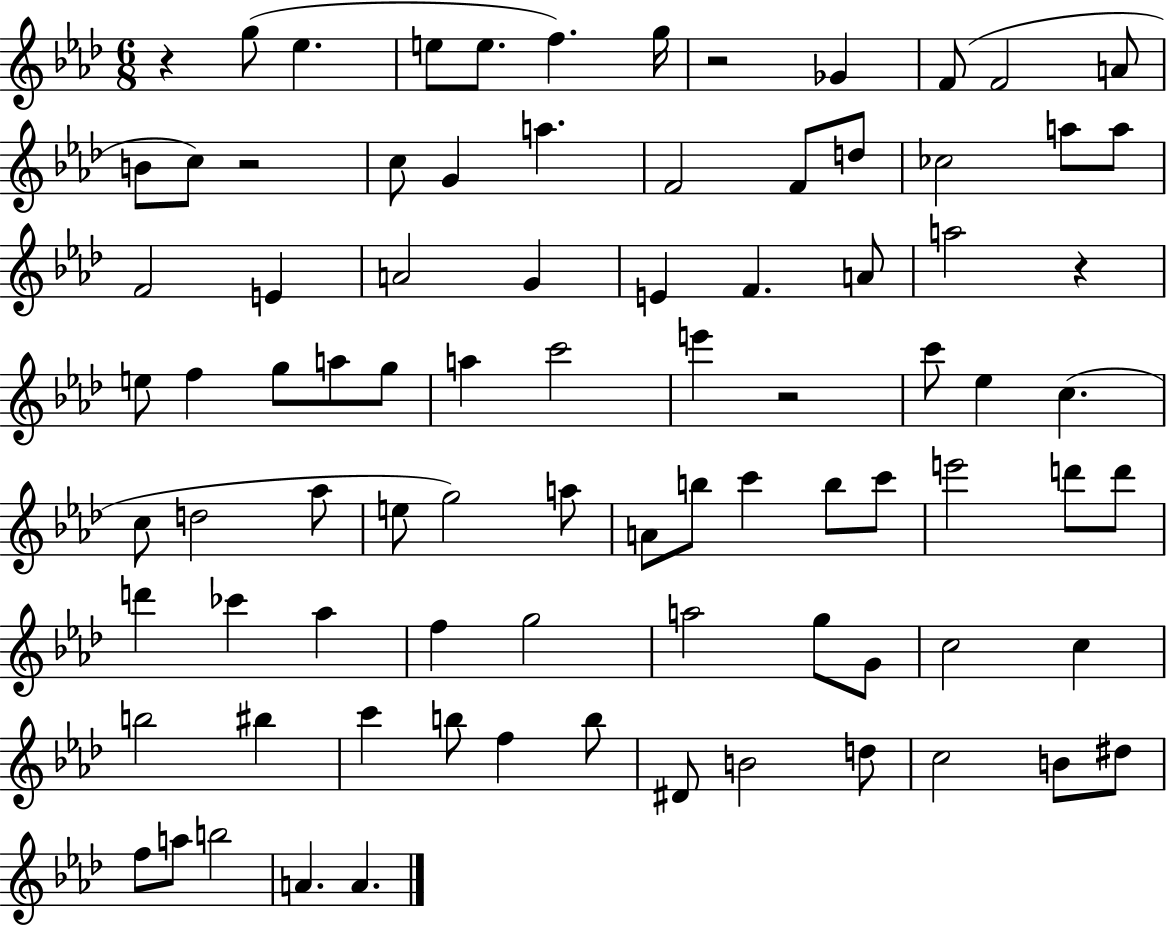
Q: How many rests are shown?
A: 5